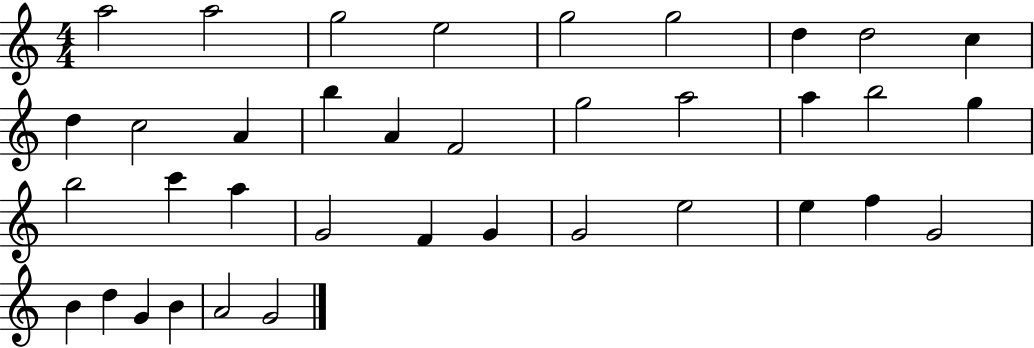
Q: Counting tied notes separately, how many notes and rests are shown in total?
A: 37